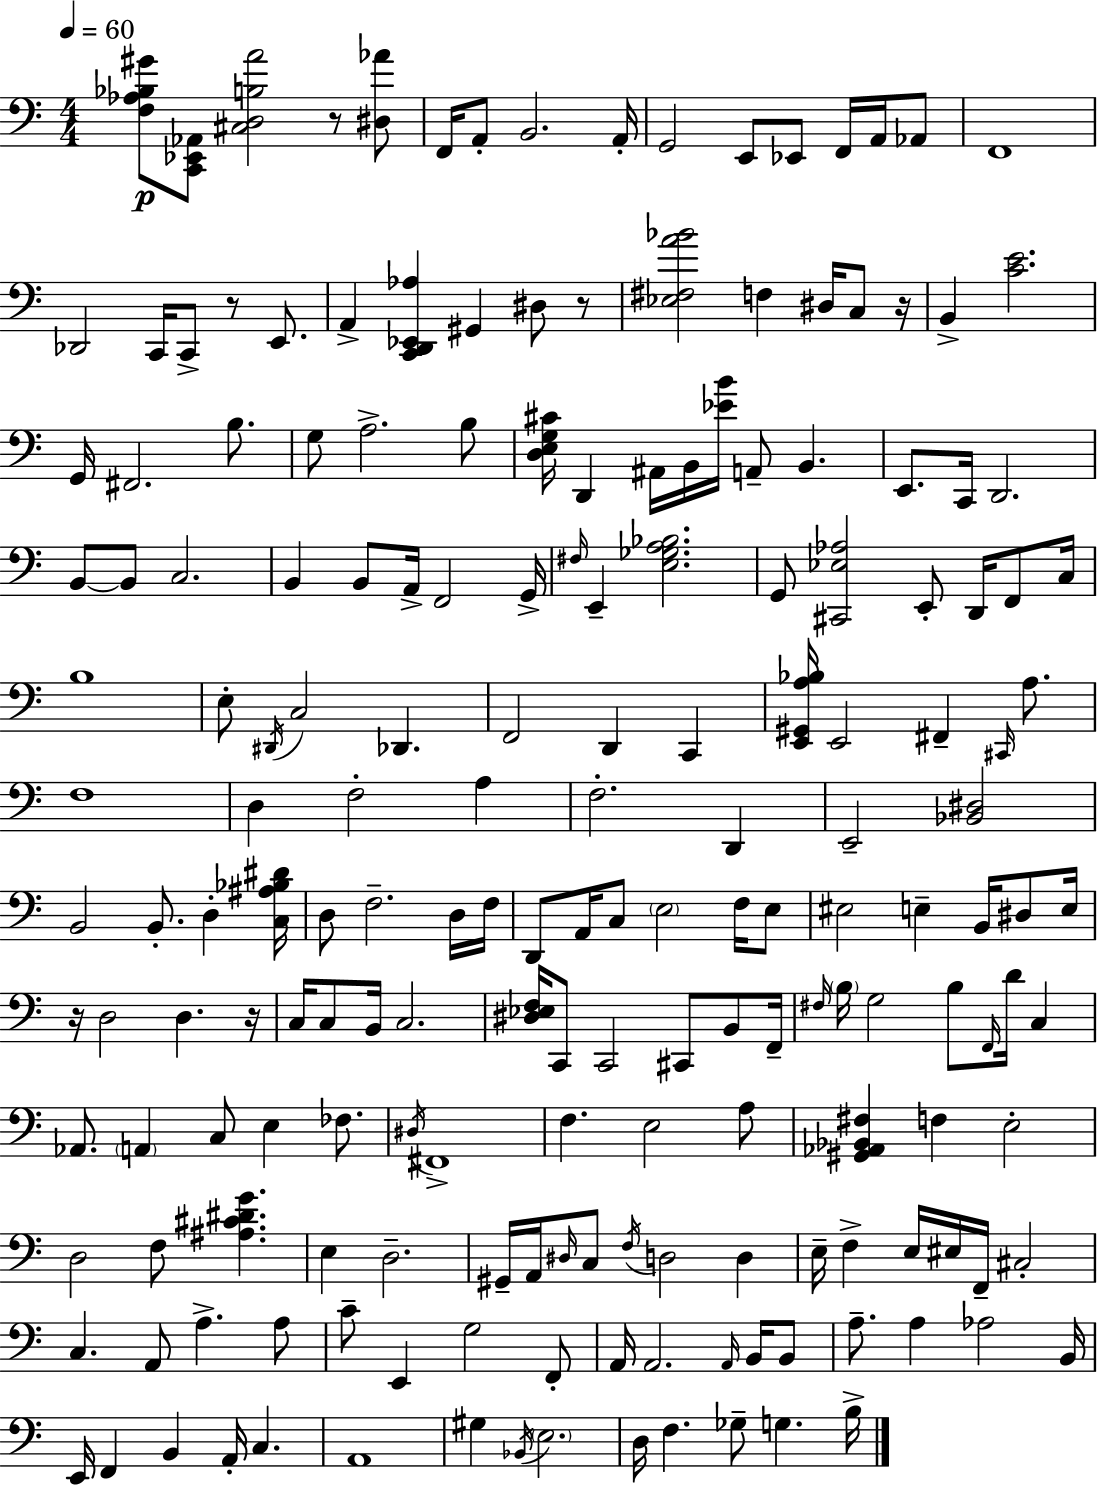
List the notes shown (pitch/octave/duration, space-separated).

[F3,Ab3,Bb3,G#4]/e [C2,Eb2,Ab2]/e [C#3,D3,B3,A4]/h R/e [D#3,Ab4]/e F2/s A2/e B2/h. A2/s G2/h E2/e Eb2/e F2/s A2/s Ab2/e F2/w Db2/h C2/s C2/e R/e E2/e. A2/q [C2,D2,Eb2,Ab3]/q G#2/q D#3/e R/e [Eb3,F#3,A4,Bb4]/h F3/q D#3/s C3/e R/s B2/q [C4,E4]/h. G2/s F#2/h. B3/e. G3/e A3/h. B3/e [D3,E3,G3,C#4]/s D2/q A#2/s B2/s [Eb4,B4]/s A2/e B2/q. E2/e. C2/s D2/h. B2/e B2/e C3/h. B2/q B2/e A2/s F2/h G2/s {F#3/s} E2/q [E3,Gb3,A3,Bb3]/h. G2/e [C#2,Eb3,Ab3]/h E2/e D2/s F2/e C3/s B3/w E3/e {D#2/s} C3/h Db2/q. F2/h D2/q C2/q [E2,G#2,A3,Bb3]/s E2/h F#2/q {C#2/s} A3/e. F3/w D3/q F3/h A3/q F3/h. D2/q E2/h [Bb2,D#3]/h B2/h B2/e. D3/q [C3,A#3,Bb3,D#4]/s D3/e F3/h. D3/s F3/s D2/e A2/s C3/e E3/h F3/s E3/e E#3/h E3/q B2/s D#3/e E3/s R/s D3/h D3/q. R/s C3/s C3/e B2/s C3/h. [D#3,Eb3,F3]/s C2/e C2/h C#2/e B2/e F2/s {F#3/s} B3/s G3/h B3/e {F2/s} D4/s C3/q Ab2/e. A2/q C3/e E3/q Fb3/e. {D#3/s} F#2/w F3/q. E3/h A3/e [G#2,Ab2,Bb2,F#3]/q F3/q E3/h D3/h F3/e [A#3,C#4,D#4,G4]/q. E3/q D3/h. G#2/s A2/s {D#3/s} C3/e {F3/s} D3/h D3/q E3/s F3/q E3/s E#3/s F2/s C#3/h C3/q. A2/e A3/q. A3/e C4/e E2/q G3/h F2/e A2/s A2/h. {A2/s} B2/s B2/e A3/e. A3/q Ab3/h B2/s E2/s F2/q B2/q A2/s C3/q. A2/w G#3/q {Bb2/s} E3/h. D3/s F3/q. Gb3/e G3/q. B3/s